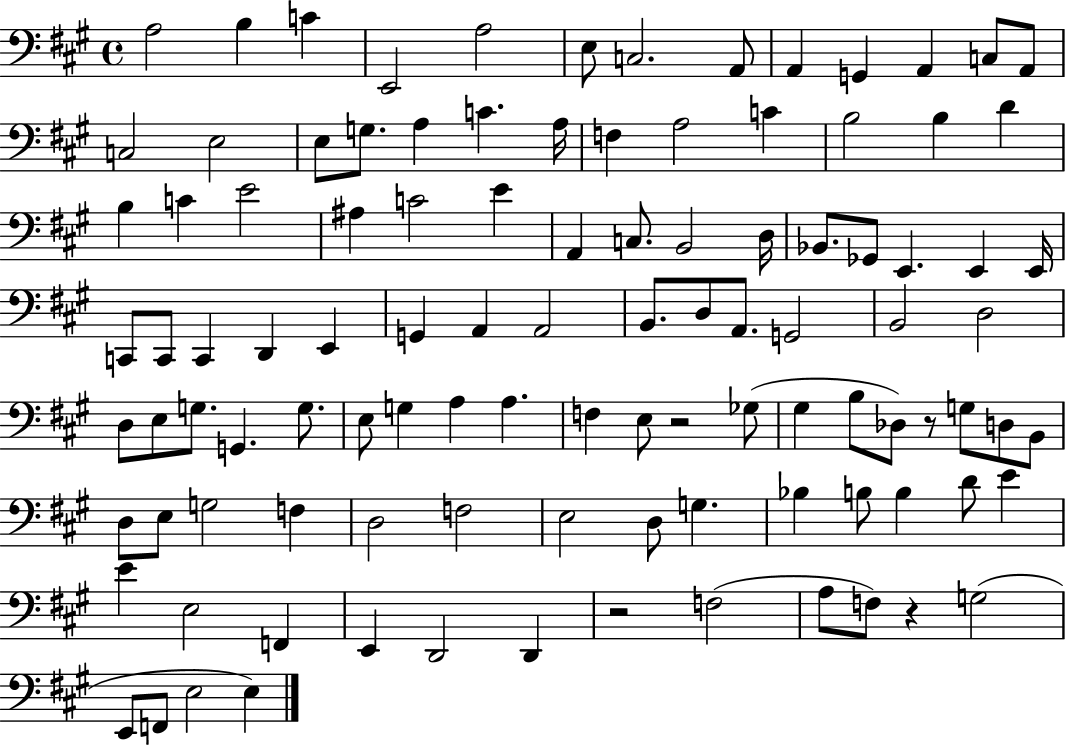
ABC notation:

X:1
T:
M:C
L:1/8
K:A clef=bass
A,4 B,2 =C2 | E,,4 A,4 | E, =C,6 A,, | A,,2 =G,,2 A,,2 =C, A,, |
=C,4 E,4 | E, =G,3/2 A,2 =C3 A,/2 | =F,2 A,4 =C2 | B,4 B,2 D2 |
B,2 =C2 E4 | ^A,2 =C4 E2 | A,,2 =C,3/2 B,,4 D,/2 | _B,,3/2 _G,, E,,3 E,,2 E,,/2 |
=C,, =C,, =C,,2 D,,2 E,,2 | =G,,2 A,,2 A,,4 | B,,3/2 D, A,,3/2 =G,,4 | B,,4 D,4 |
D, E, =G,3/2 =G,,3 =G,3/2 | E, =G,2 A,2 A,3 | =F,2 E, z4 (_G, | G,2 B, _D,) z =G, =D, B,, |
D, E, =G,4 =F,2 | D,4 =F,4 | E,4 D, =G,3 | _B,2 =B, =B,2 D E2 |
E2 E,4 =F,,2 | E,,2 D,,4 D,,2 | z4 (=F,4 | A, =F,) z2 (=G,4 |
E,, =F,, E,4 E,2) |]